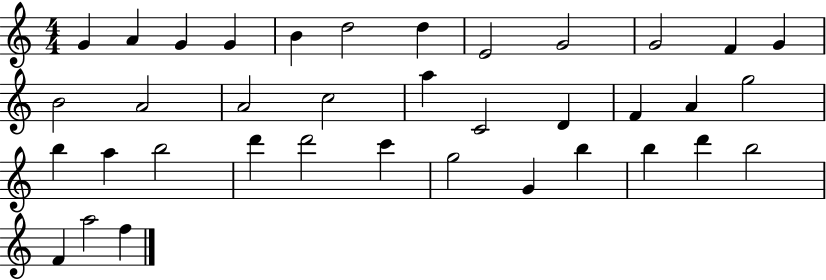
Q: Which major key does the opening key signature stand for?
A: C major